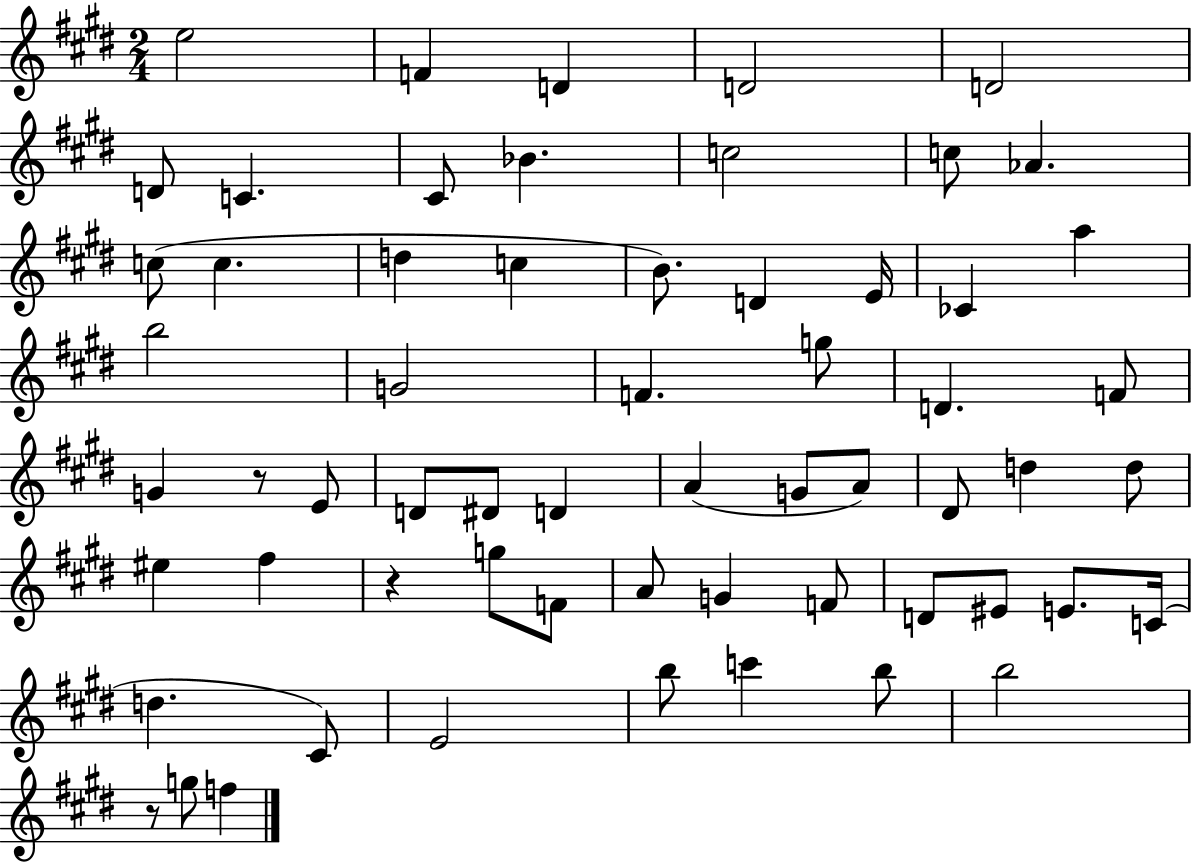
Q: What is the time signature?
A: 2/4